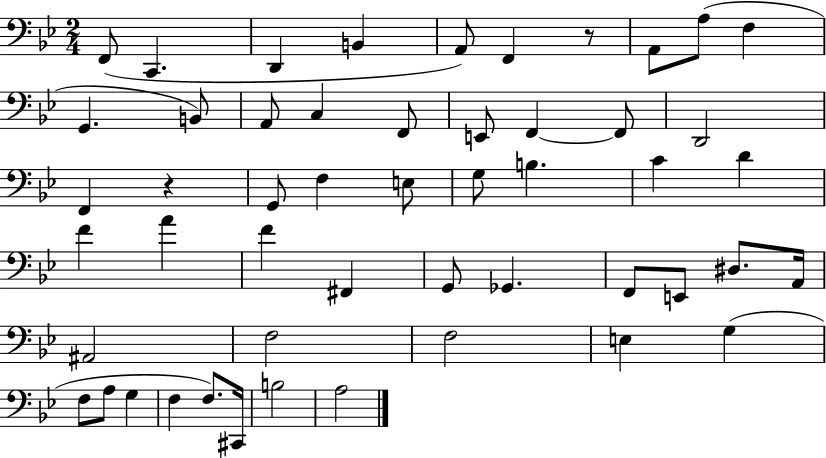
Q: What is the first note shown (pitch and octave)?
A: F2